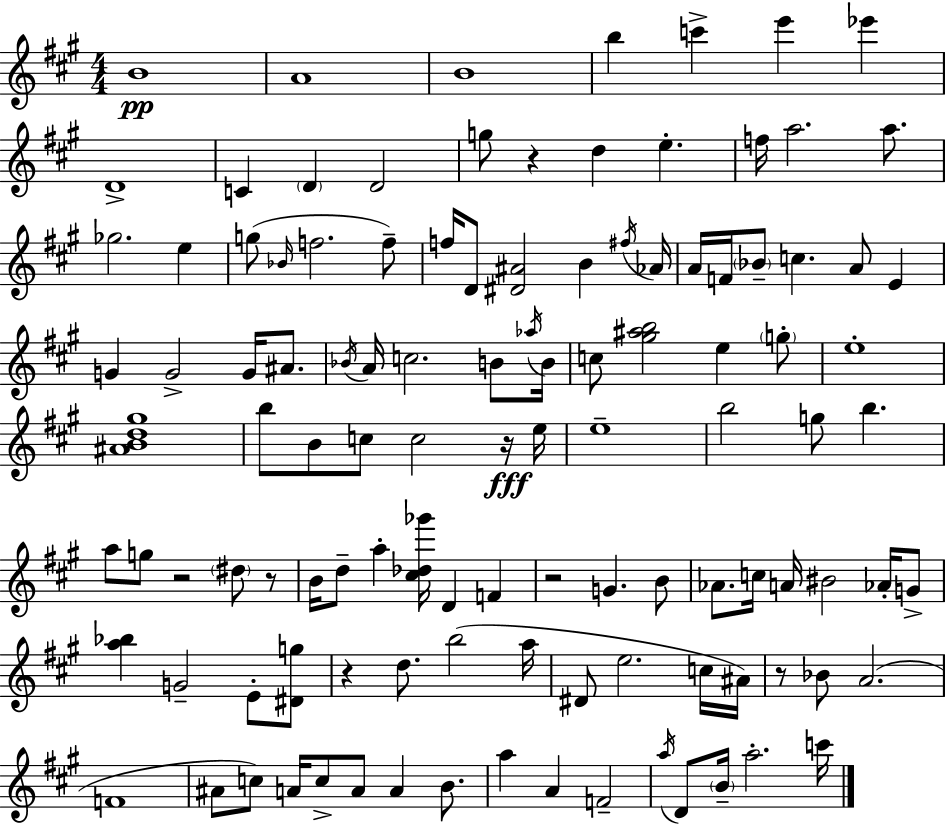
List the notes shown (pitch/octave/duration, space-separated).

B4/w A4/w B4/w B5/q C6/q E6/q Eb6/q D4/w C4/q D4/q D4/h G5/e R/q D5/q E5/q. F5/s A5/h. A5/e. Gb5/h. E5/q G5/e {Bb4/s} F5/h. F5/e F5/s D4/e [D#4,A#4]/h B4/q {F#5/s} Ab4/s A4/s F4/s Bb4/e C5/q. A4/e E4/q G4/q G4/h G4/s A#4/e. {Bb4/s} A4/s C5/h. B4/e {Ab5/s} B4/s C5/e [G#5,A#5,B5]/h E5/q G5/e E5/w [A#4,B4,D5,G#5]/w B5/e B4/e C5/e C5/h R/s E5/s E5/w B5/h G5/e B5/q. A5/e G5/e R/h D#5/e R/e B4/s D5/e A5/q [C#5,Db5,Gb6]/s D4/q F4/q R/h G4/q. B4/e Ab4/e. C5/s A4/s B#4/h Ab4/s G4/e [A5,Bb5]/q G4/h E4/e [D#4,G5]/e R/q D5/e. B5/h A5/s D#4/e E5/h. C5/s A#4/s R/e Bb4/e A4/h. F4/w A#4/e C5/e A4/s C5/e A4/e A4/q B4/e. A5/q A4/q F4/h {A5/s} D4/e B4/s A5/h. C6/s